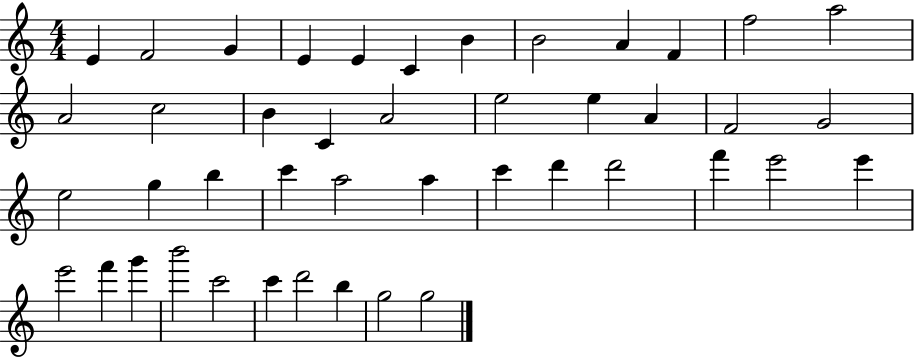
E4/q F4/h G4/q E4/q E4/q C4/q B4/q B4/h A4/q F4/q F5/h A5/h A4/h C5/h B4/q C4/q A4/h E5/h E5/q A4/q F4/h G4/h E5/h G5/q B5/q C6/q A5/h A5/q C6/q D6/q D6/h F6/q E6/h E6/q E6/h F6/q G6/q B6/h C6/h C6/q D6/h B5/q G5/h G5/h